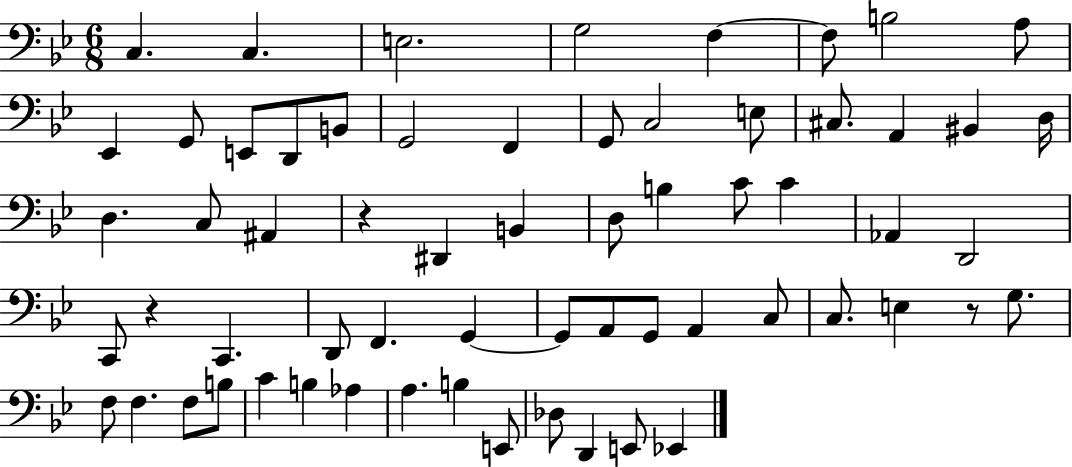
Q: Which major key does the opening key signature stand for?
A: Bb major